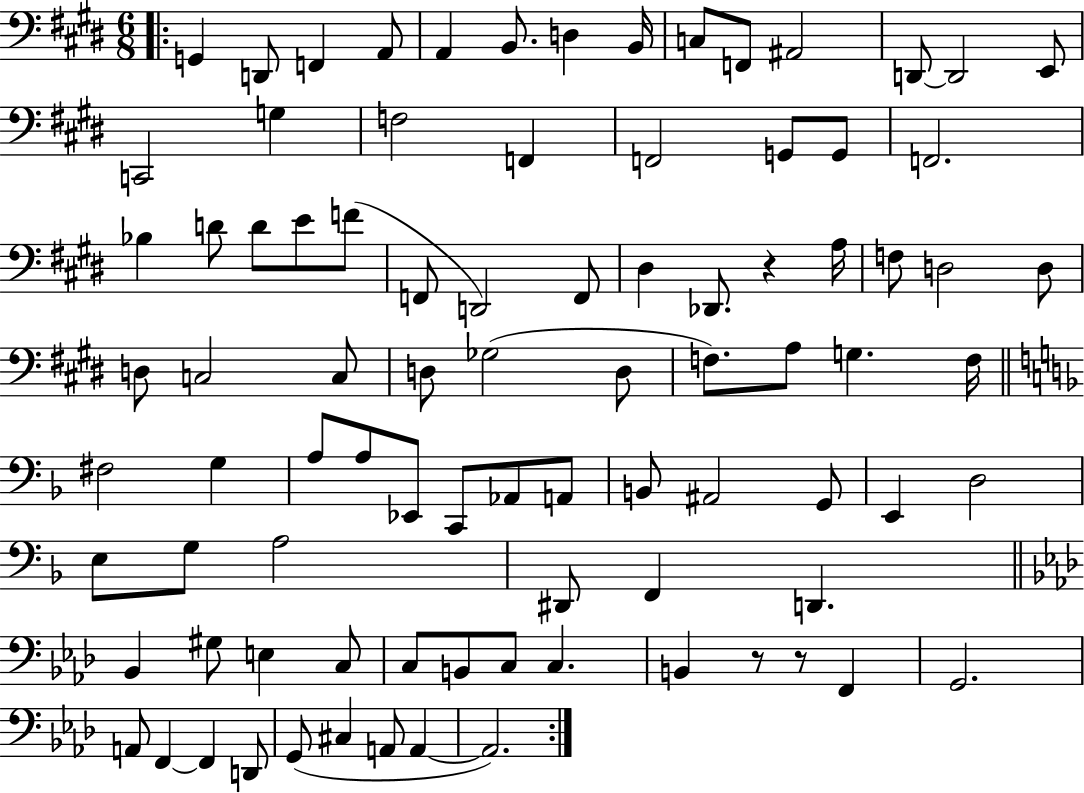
{
  \clef bass
  \numericTimeSignature
  \time 6/8
  \key e \major
  \repeat volta 2 { \bar ".|:" g,4 d,8 f,4 a,8 | a,4 b,8. d4 b,16 | c8 f,8 ais,2 | d,8~ d,2 e,8 | \break c,2 g4 | f2 f,4 | f,2 g,8 g,8 | f,2. | \break bes4 d'8 d'8 e'8 f'8( | f,8 d,2) f,8 | dis4 des,8. r4 a16 | f8 d2 d8 | \break d8 c2 c8 | d8 ges2( d8 | f8.) a8 g4. f16 | \bar "||" \break \key f \major fis2 g4 | a8 a8 ees,8 c,8 aes,8 a,8 | b,8 ais,2 g,8 | e,4 d2 | \break e8 g8 a2 | dis,8 f,4 d,4. | \bar "||" \break \key aes \major bes,4 gis8 e4 c8 | c8 b,8 c8 c4. | b,4 r8 r8 f,4 | g,2. | \break a,8 f,4~ f,4 d,8 | g,8( cis4 a,8 a,4~ | a,2.) | }
}